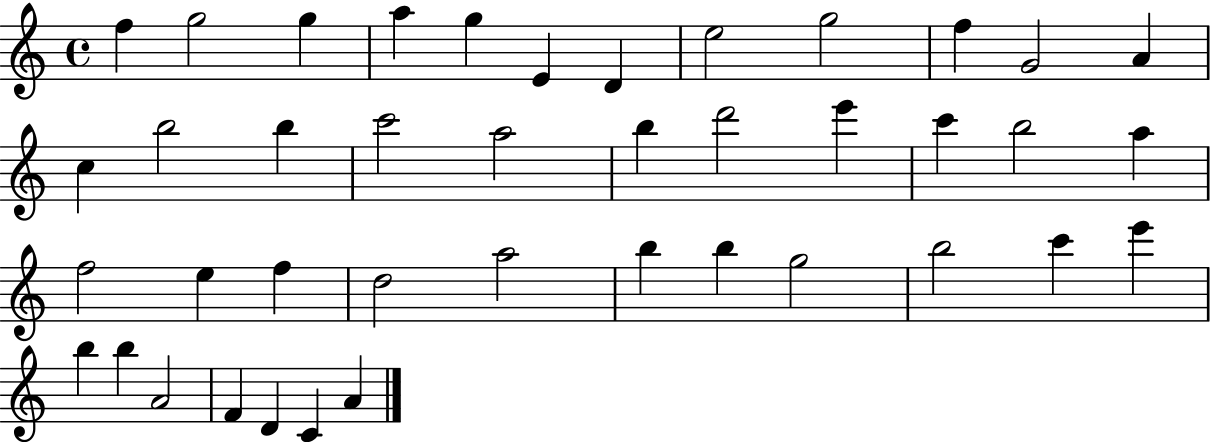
F5/q G5/h G5/q A5/q G5/q E4/q D4/q E5/h G5/h F5/q G4/h A4/q C5/q B5/h B5/q C6/h A5/h B5/q D6/h E6/q C6/q B5/h A5/q F5/h E5/q F5/q D5/h A5/h B5/q B5/q G5/h B5/h C6/q E6/q B5/q B5/q A4/h F4/q D4/q C4/q A4/q